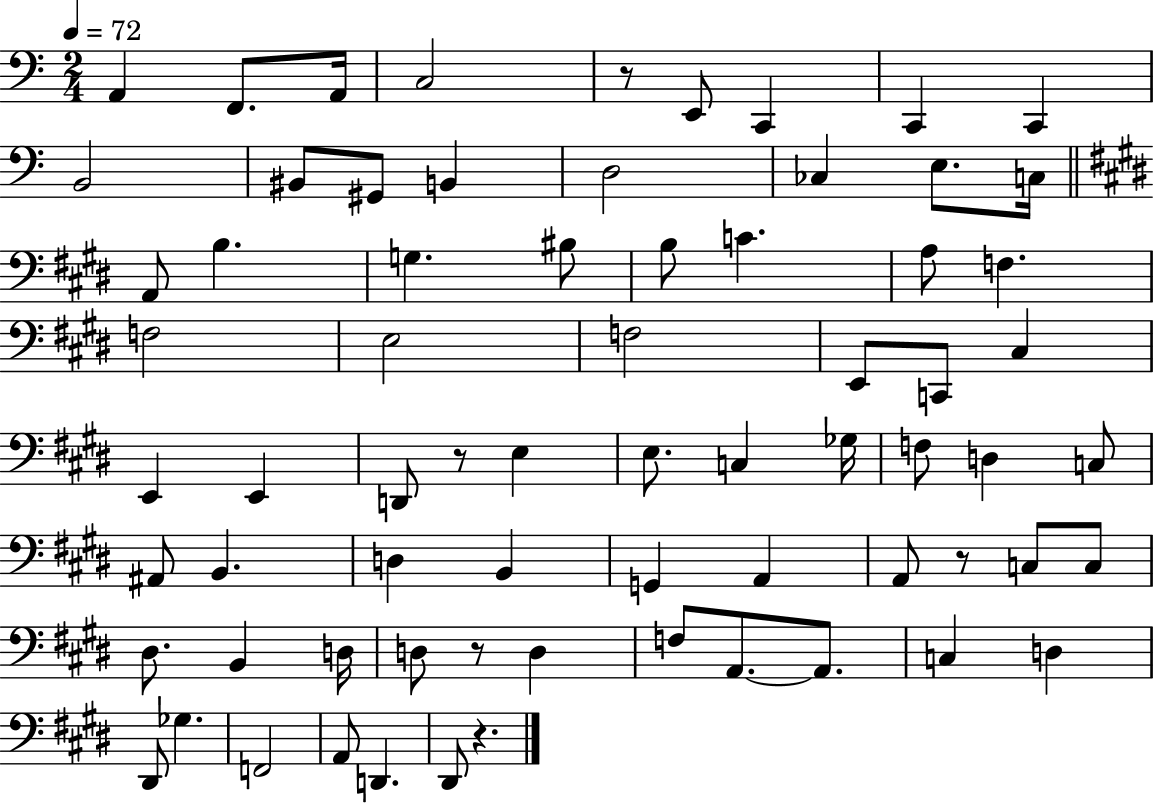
{
  \clef bass
  \numericTimeSignature
  \time 2/4
  \key c \major
  \tempo 4 = 72
  a,4 f,8. a,16 | c2 | r8 e,8 c,4 | c,4 c,4 | \break b,2 | bis,8 gis,8 b,4 | d2 | ces4 e8. c16 | \break \bar "||" \break \key e \major a,8 b4. | g4. bis8 | b8 c'4. | a8 f4. | \break f2 | e2 | f2 | e,8 c,8 cis4 | \break e,4 e,4 | d,8 r8 e4 | e8. c4 ges16 | f8 d4 c8 | \break ais,8 b,4. | d4 b,4 | g,4 a,4 | a,8 r8 c8 c8 | \break dis8. b,4 d16 | d8 r8 d4 | f8 a,8.~ a,8. | c4 d4 | \break dis,8 ges4. | f,2 | a,8 d,4. | dis,8 r4. | \break \bar "|."
}